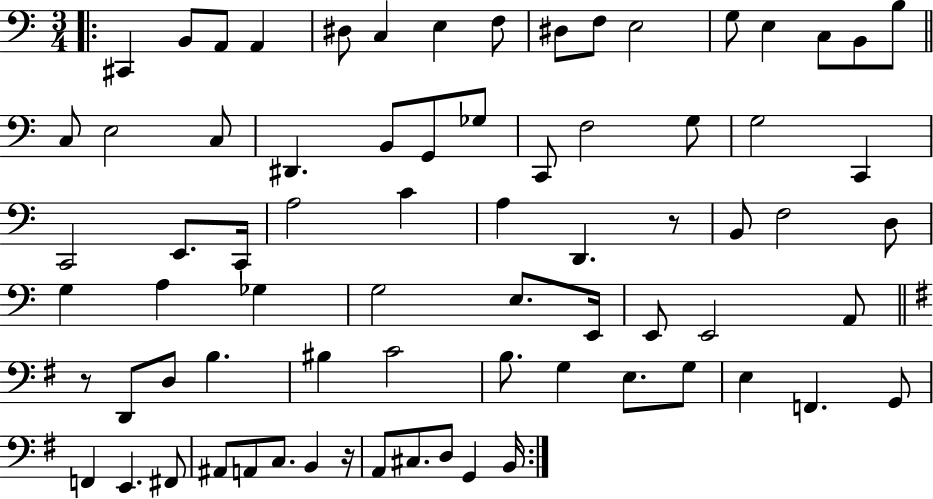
C#2/q B2/e A2/e A2/q D#3/e C3/q E3/q F3/e D#3/e F3/e E3/h G3/e E3/q C3/e B2/e B3/e C3/e E3/h C3/e D#2/q. B2/e G2/e Gb3/e C2/e F3/h G3/e G3/h C2/q C2/h E2/e. C2/s A3/h C4/q A3/q D2/q. R/e B2/e F3/h D3/e G3/q A3/q Gb3/q G3/h E3/e. E2/s E2/e E2/h A2/e R/e D2/e D3/e B3/q. B#3/q C4/h B3/e. G3/q E3/e. G3/e E3/q F2/q. G2/e F2/q E2/q. F#2/e A#2/e A2/e C3/e. B2/q R/s A2/e C#3/e. D3/e G2/q B2/s